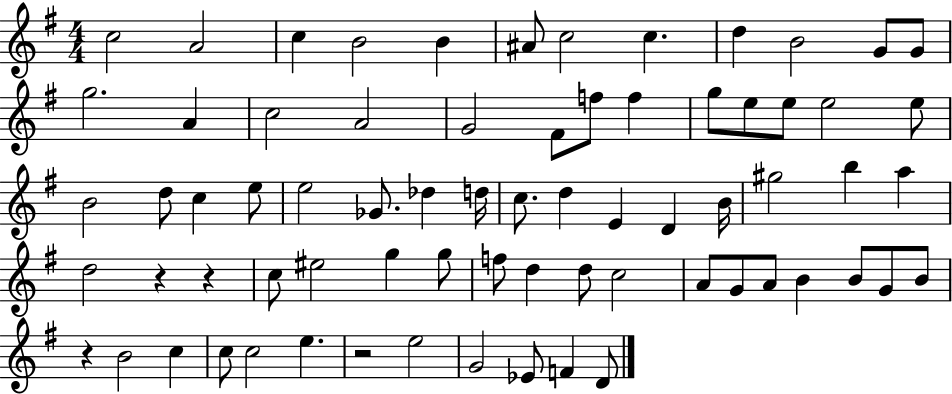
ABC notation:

X:1
T:
M:4/4
L:1/8
K:G
c4 A4 | c2 B4 B2 | ^A c4 c3 | d2 B4 G G |
g6 A2 | c4 A4 | G4 F =f =f2 | g e e e4 e |
B4 d c2 e | e4 _G3/2 _d2 =d/2 | c3/2 d2 E2 D2 B/2 | ^g4 b2 a2 |
d4 z2 z2 | c ^e4 g2 g | =f d2 d c4 | A G A B2 B G B |
z2 B4 c2 | c c4 e3 | z4 e4 | G4 _E =F2 D |]